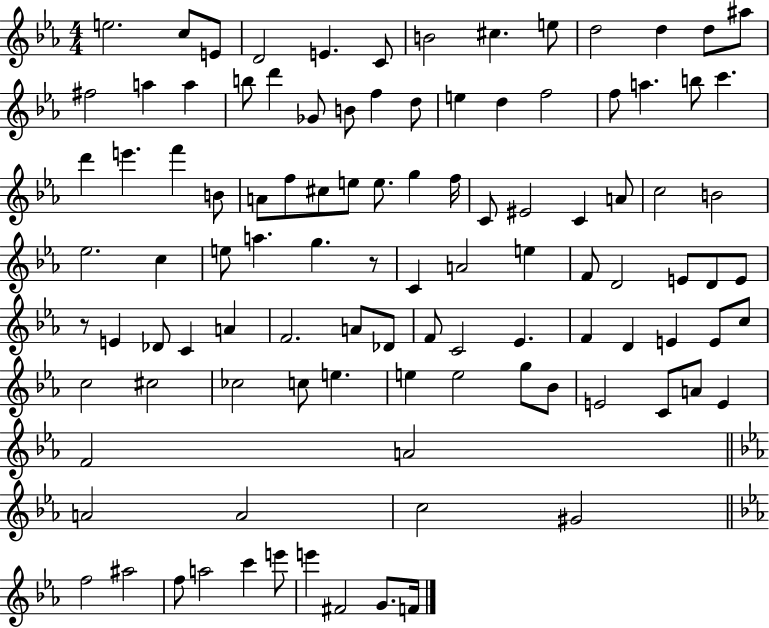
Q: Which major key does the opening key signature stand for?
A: Eb major